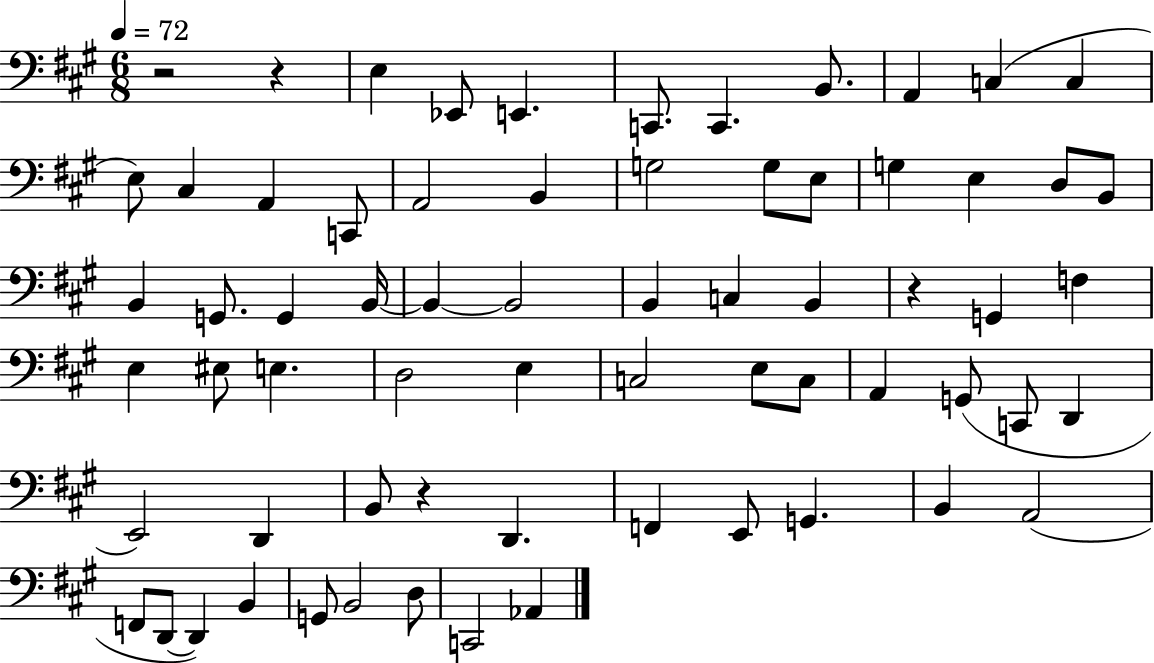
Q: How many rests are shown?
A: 4